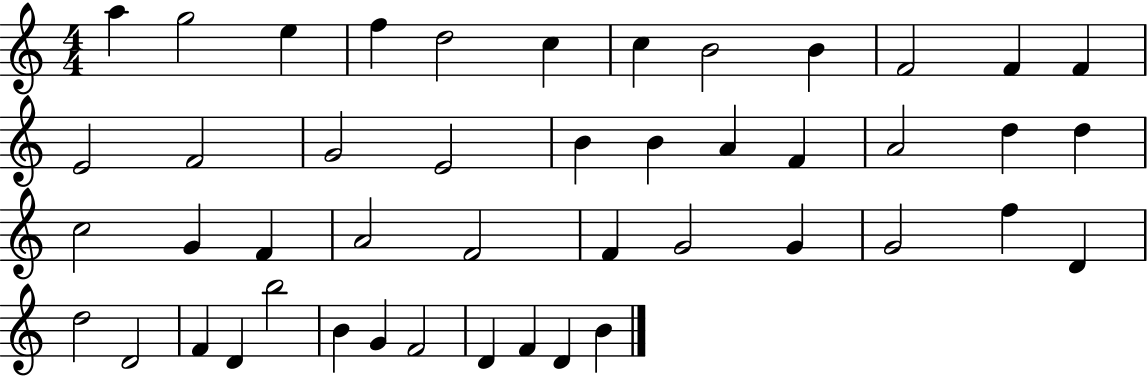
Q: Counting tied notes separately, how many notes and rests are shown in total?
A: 46